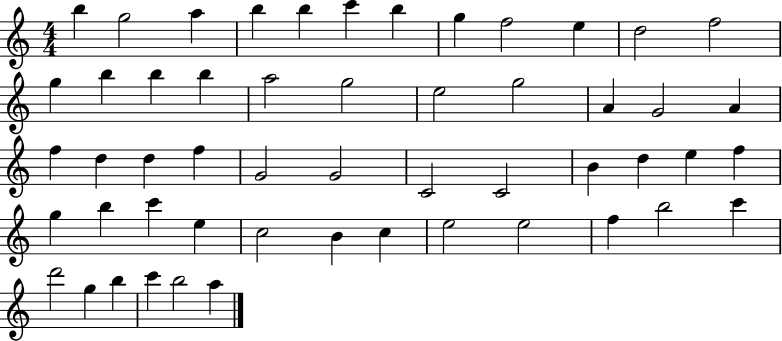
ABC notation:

X:1
T:
M:4/4
L:1/8
K:C
b2 g4 a2 | b2 b2 c'2 b2 | g2 f4 e2 | d4 f4 |
g2 b2 b2 b2 | a4 g4 | e4 g4 | A2 G4 A2 |
f2 d2 d2 f2 | G4 G4 | C4 C4 | B2 d2 e2 f2 |
g2 b2 c'2 e2 | c4 B2 c2 | e4 e4 | f2 b4 c'2 |
d'4 g2 b2 | c'2 b4 a2 |]